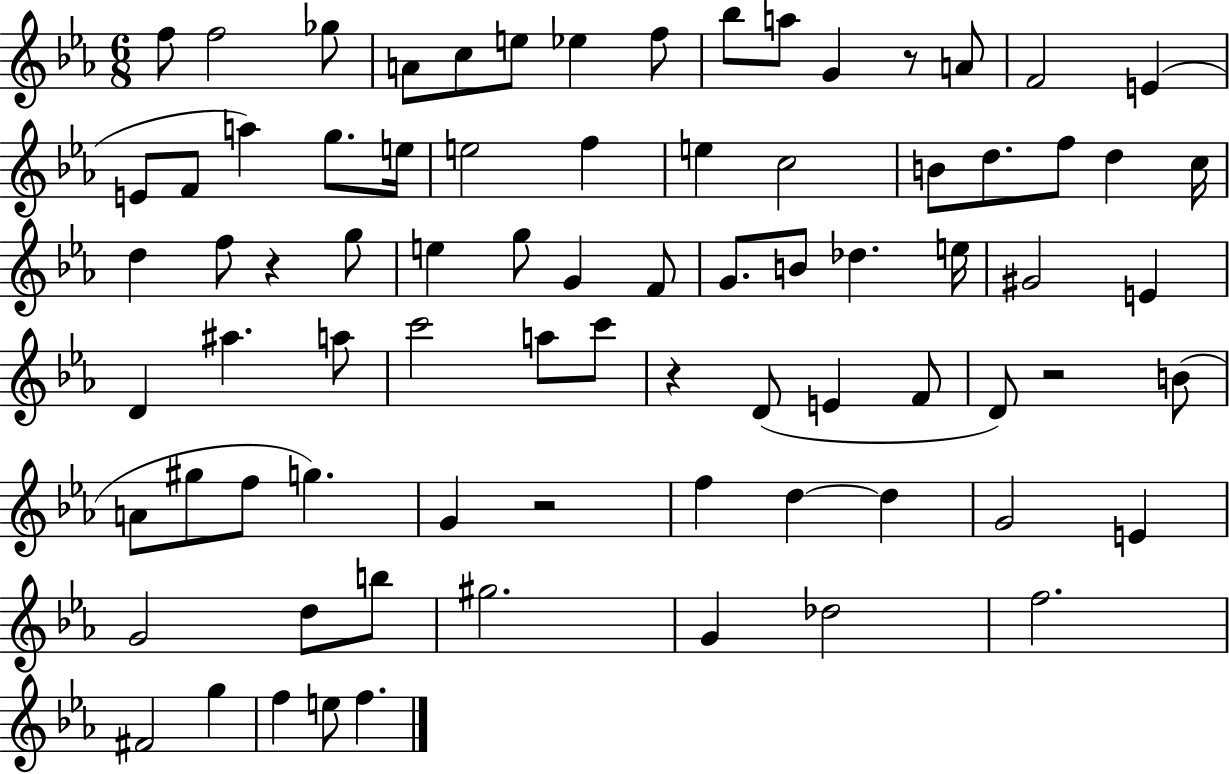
{
  \clef treble
  \numericTimeSignature
  \time 6/8
  \key ees \major
  f''8 f''2 ges''8 | a'8 c''8 e''8 ees''4 f''8 | bes''8 a''8 g'4 r8 a'8 | f'2 e'4( | \break e'8 f'8 a''4) g''8. e''16 | e''2 f''4 | e''4 c''2 | b'8 d''8. f''8 d''4 c''16 | \break d''4 f''8 r4 g''8 | e''4 g''8 g'4 f'8 | g'8. b'8 des''4. e''16 | gis'2 e'4 | \break d'4 ais''4. a''8 | c'''2 a''8 c'''8 | r4 d'8( e'4 f'8 | d'8) r2 b'8( | \break a'8 gis''8 f''8 g''4.) | g'4 r2 | f''4 d''4~ d''4 | g'2 e'4 | \break g'2 d''8 b''8 | gis''2. | g'4 des''2 | f''2. | \break fis'2 g''4 | f''4 e''8 f''4. | \bar "|."
}